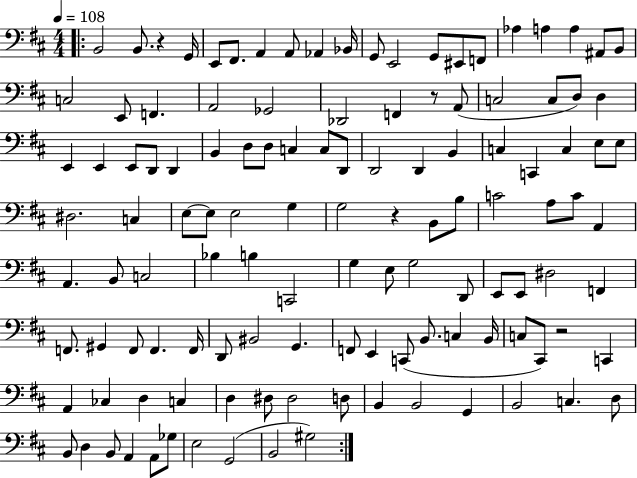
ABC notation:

X:1
T:
M:4/4
L:1/8
Q:1/4=108
K:D clef=bass
|: B,,4 B,,3/2 z2 G,,/2 | E,, F,,3/2 A,,2 A,, _A,,2 _B,,/2 | G,, E,,4 G,, ^E,, =F,, | _A,2 =A,2 =A,2 ^A,, B,, |
=C,4 E,, =F,,3 | A,,4 _G,,4 | _D,,4 =F,,2 z (A,, | =C,4 =C, D,) D,2 |
E,,2 E,,2 E,, D,, D,,2 | B,,2 D, D, =C,2 =C, D,, | D,,4 D,,2 B,,2 | =C,2 =C,,2 =C,2 E, E, |
^D,6 =C,2 | E,- E, E,4 G,2 | G,4 z2 B,, B, | =C4 A, =C A,,2 |
A,,3 B,, =C,4 | _B,2 =B,2 =C,,4 | G,2 E, G,4 D,, | E,, E,, ^D,4 =F,,2 |
=F,,3/2 ^G,,2 =F,, =F,,3 =F,,/2 | D,, ^B,,4 G,,3 | =F,, E,,2 (=C,, B,,3/2 =C,2 B,,/2 | =C, ^C,,) z4 =C,,2 |
A,,2 _C,2 D,2 =C,2 | D,2 ^D, ^D,4 =D, | B,,2 B,,4 G,,2 | B,,4 =C,3 D, |
B,, D,2 B,, A,,2 A,, _G, | E,4 (G,,4 | B,,4 ^G,4) :|